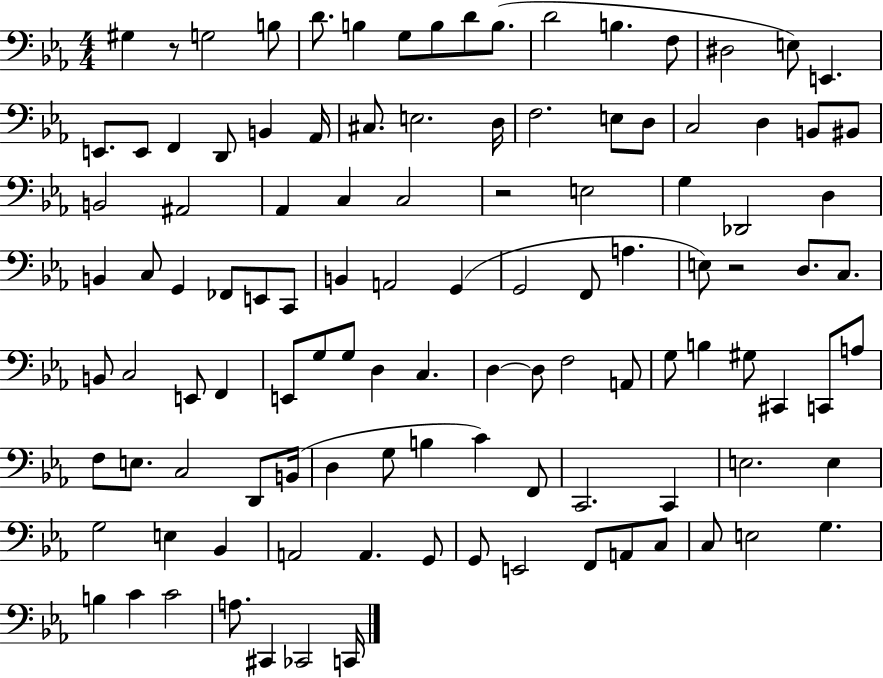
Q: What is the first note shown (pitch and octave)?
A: G#3